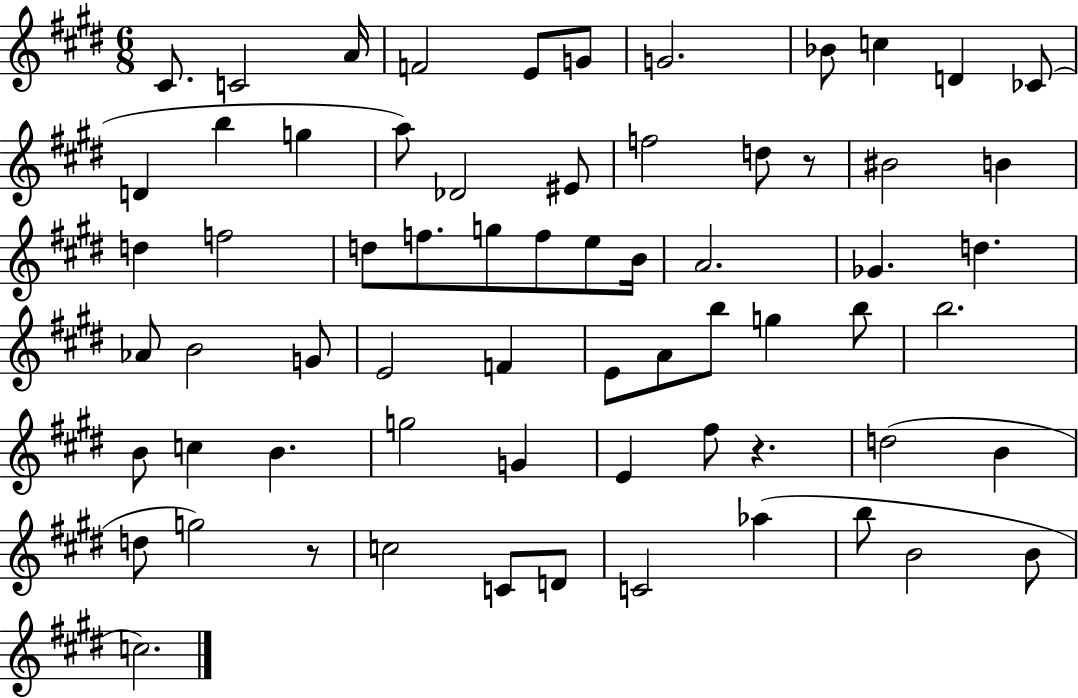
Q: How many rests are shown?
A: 3